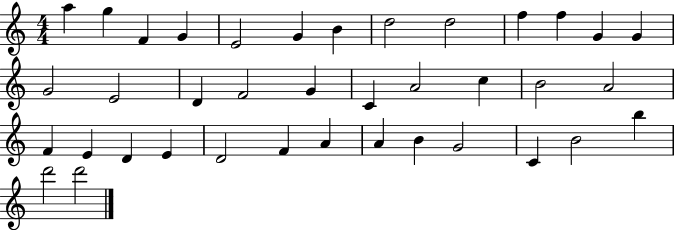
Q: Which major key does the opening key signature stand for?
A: C major